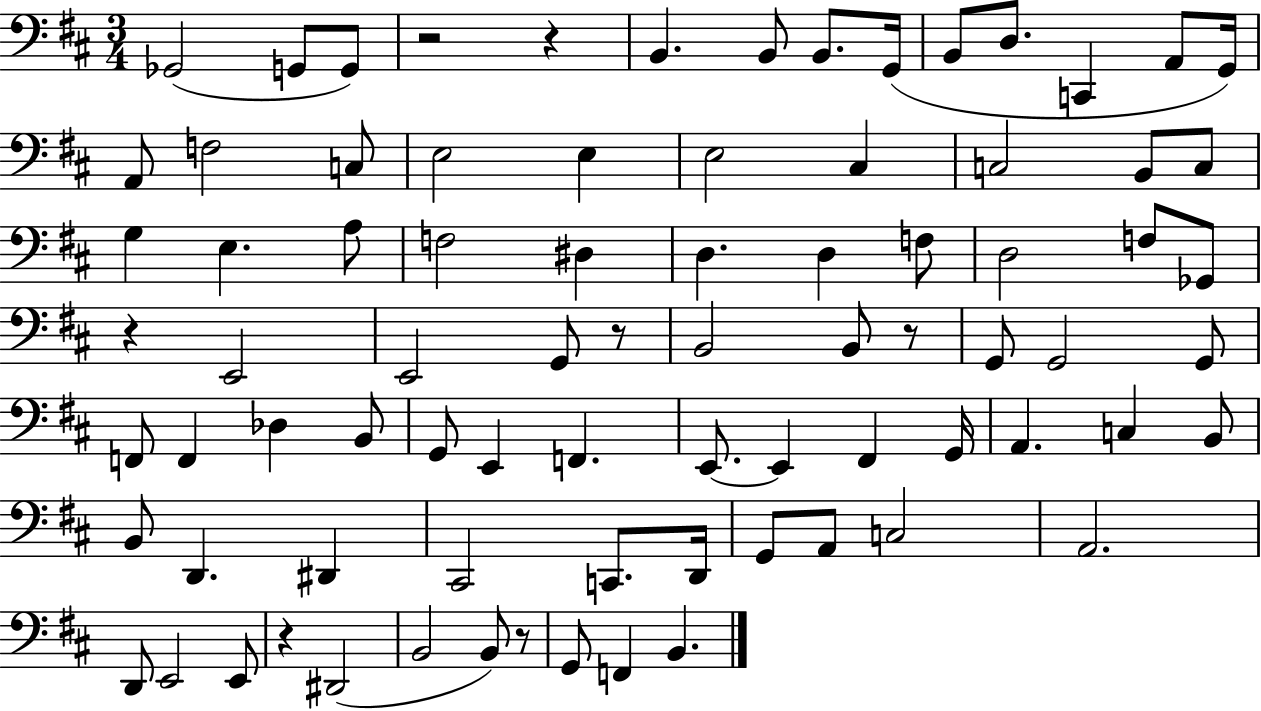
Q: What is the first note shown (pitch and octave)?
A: Gb2